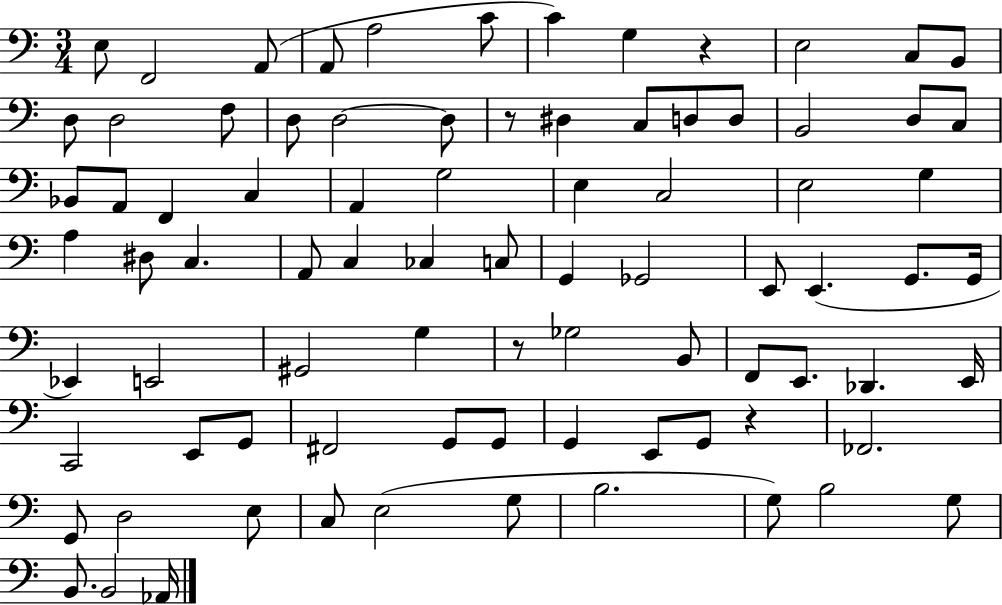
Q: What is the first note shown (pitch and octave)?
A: E3